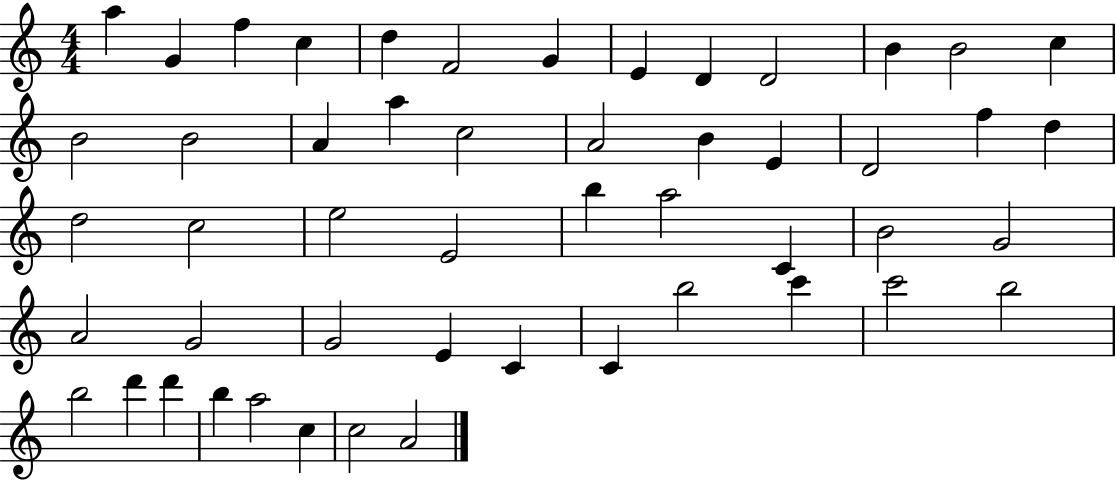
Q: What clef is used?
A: treble